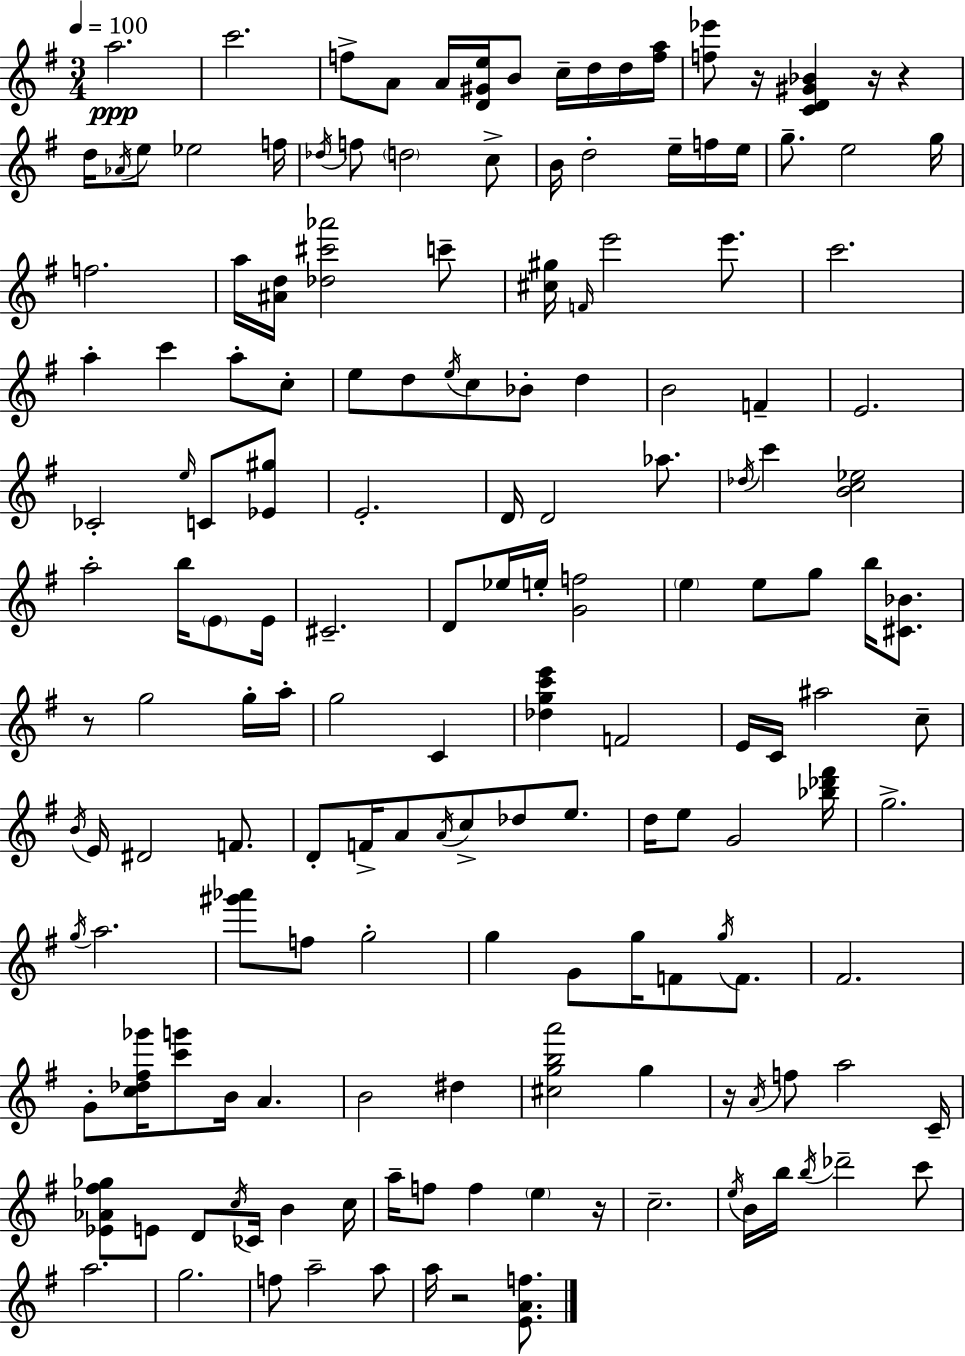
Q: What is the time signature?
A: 3/4